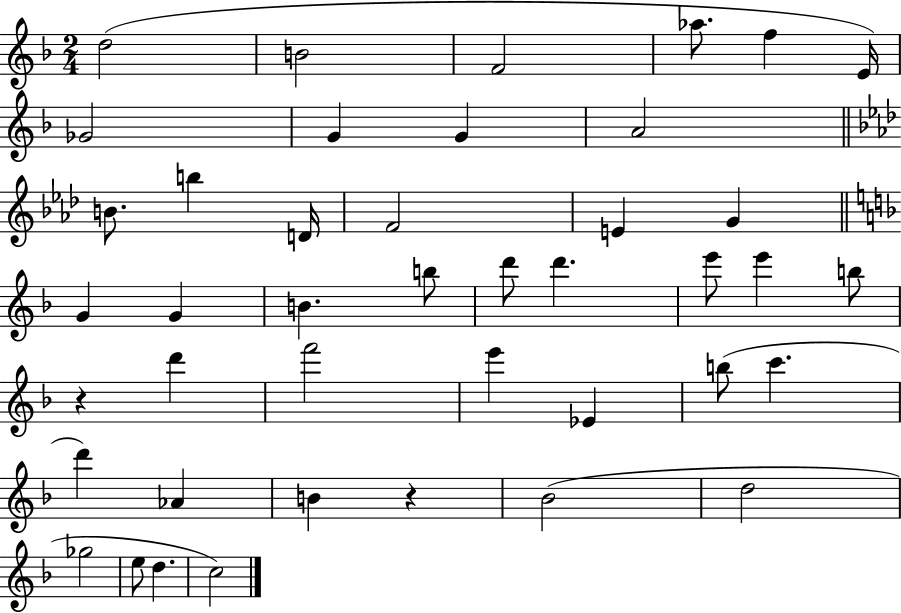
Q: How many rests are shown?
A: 2